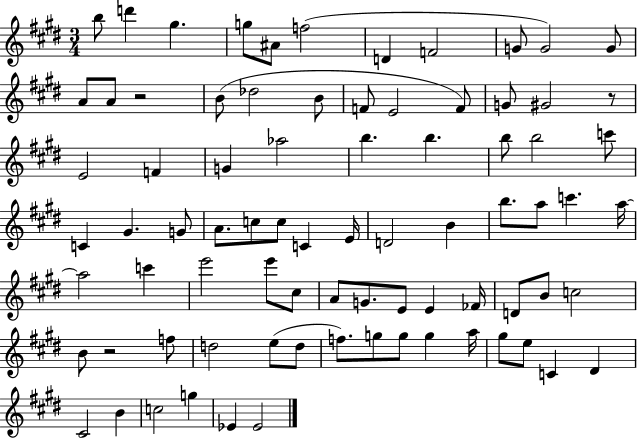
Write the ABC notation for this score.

X:1
T:
M:3/4
L:1/8
K:E
b =d'2 g3 | =g ^A (=f4 | =D2 =F4 | =G =G4) =G |
A A z4 | (B _d4 B | =F E4 =F) | =G ^G4 z |
E4 =F2 | =G2 _a4 | b3 b3 | b b4 =c' |
=C2 G3 =G | A3/2 =c =c =C2 E/2 | =D4 B2 | b3/2 a =c'3 a/2- |
a4 =c'2 | e'4 e' c | A =G3/2 E E2 _F/2 | =D B =c4 |
B z4 =f | =d4 (e =d | =f3/2) =g =g =g2 a/2 | g e =C2 D2 |
C4 B2 | =c4 =g2 | _E2 _E4 |]